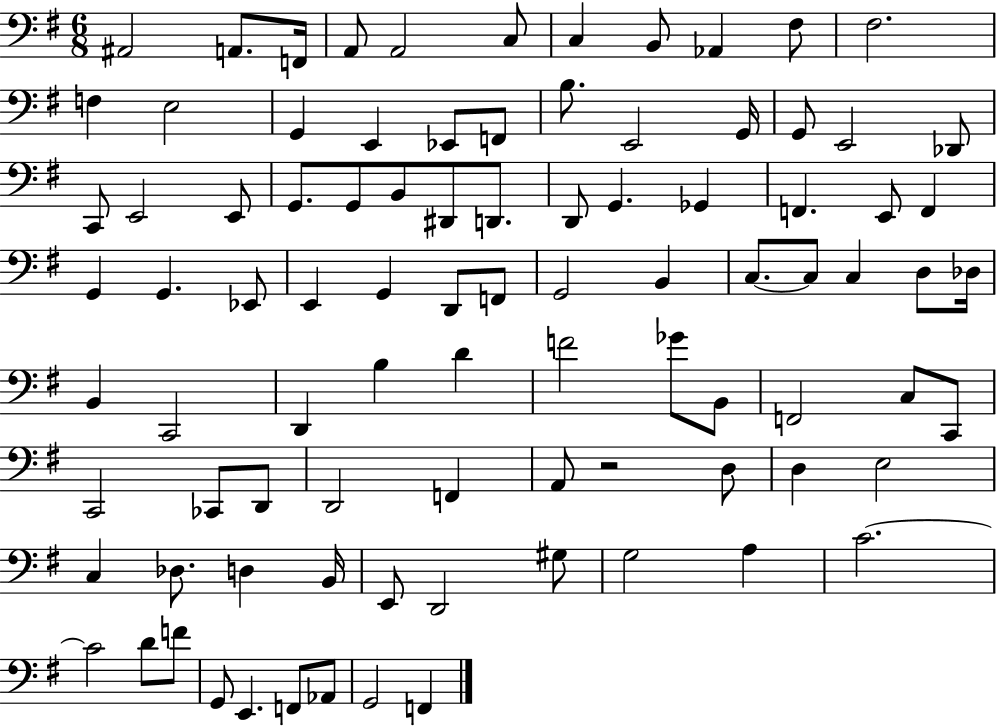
X:1
T:
M:6/8
L:1/8
K:G clef=bass
^A,,4 =A,,3/2 =F,,/2 | A,, A,,4 C, | C,2 B,, _A,,2 F, | F,6 |
=F,2 E,4 | G,,2 E,,2 _E,, =F,, | B,3/2 E,,4 G,,/2 | G,, E,,4 _D,, |
C,, E,,4 E,, | G,,3/2 G,, B,, ^D,, =D,,3/2 | D,, G,,3 _G,,2 | =F,,3 E,, =F,,2 |
G,,2 G,,3 _E,, | E,,2 G,,2 D,, =F,, | G,,4 B,,2 | C,3/2- C, C,2 D, _D,/2 |
B,,2 C,,4 | D,,2 B,2 D2 | =F4 _G B,, | =F,,4 C, C,, |
C,,4 _C,, D,, | D,,4 =F,,2 | A,, z4 D, | D,2 E,4 |
C,2 _D,3/2 =D,2 B,,/2 | E,, D,,4 ^G, | G,4 A,2 | C6- |
C4 D =F | G,, E,,3 =F,, _A,, | G,,4 =F,,2 |]